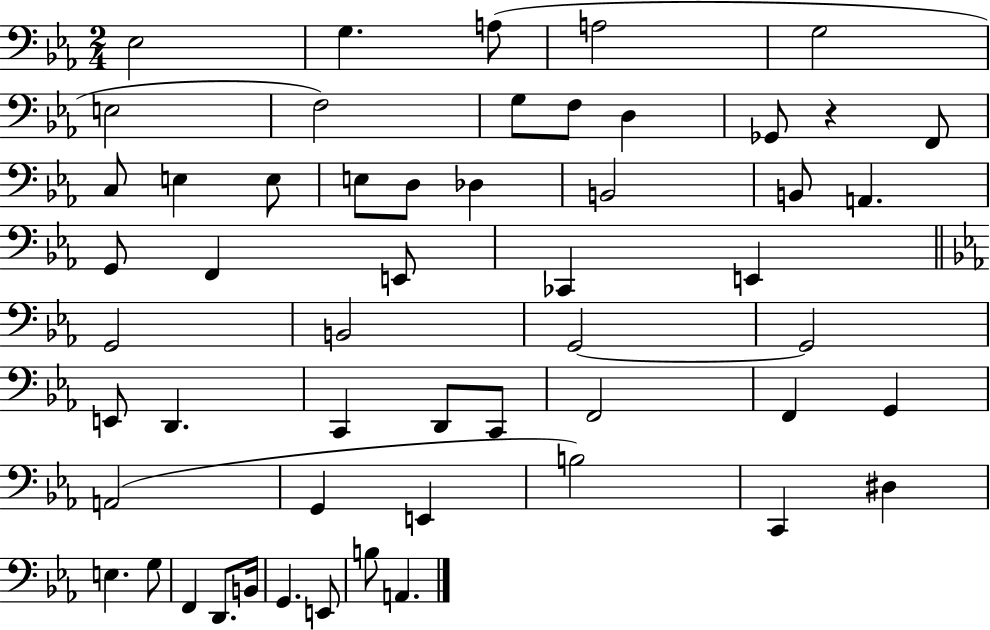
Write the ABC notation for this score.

X:1
T:
M:2/4
L:1/8
K:Eb clef=bass
E,4 | G,3 (=A, | =A,4 | G,4 |
=E,4 | F,4) | G, F, D,2 | _G,, z2 F,, |
C, =E,2 =E, | =E, D, _D,2 | =B,,4 | =B,, =A,,3 |
G,, F,,2 =E,, | _C,,2 =E,,2 ||
K:Eb clef=bass
G,,4 | =B,,4 | G,,4- | G,,4 |
=E,, D,,3 | C,,2 D,, C,, | F,,4 | F,,2 G,,2 |
(=A,,4 | G,,2 =E,,2 | =B,4) | C,,2 ^D,2 |
=E,3 G, | F,,2 D,,3/2 =B,,/2 | G,,3 =E,, | =B, =A,,3 |]